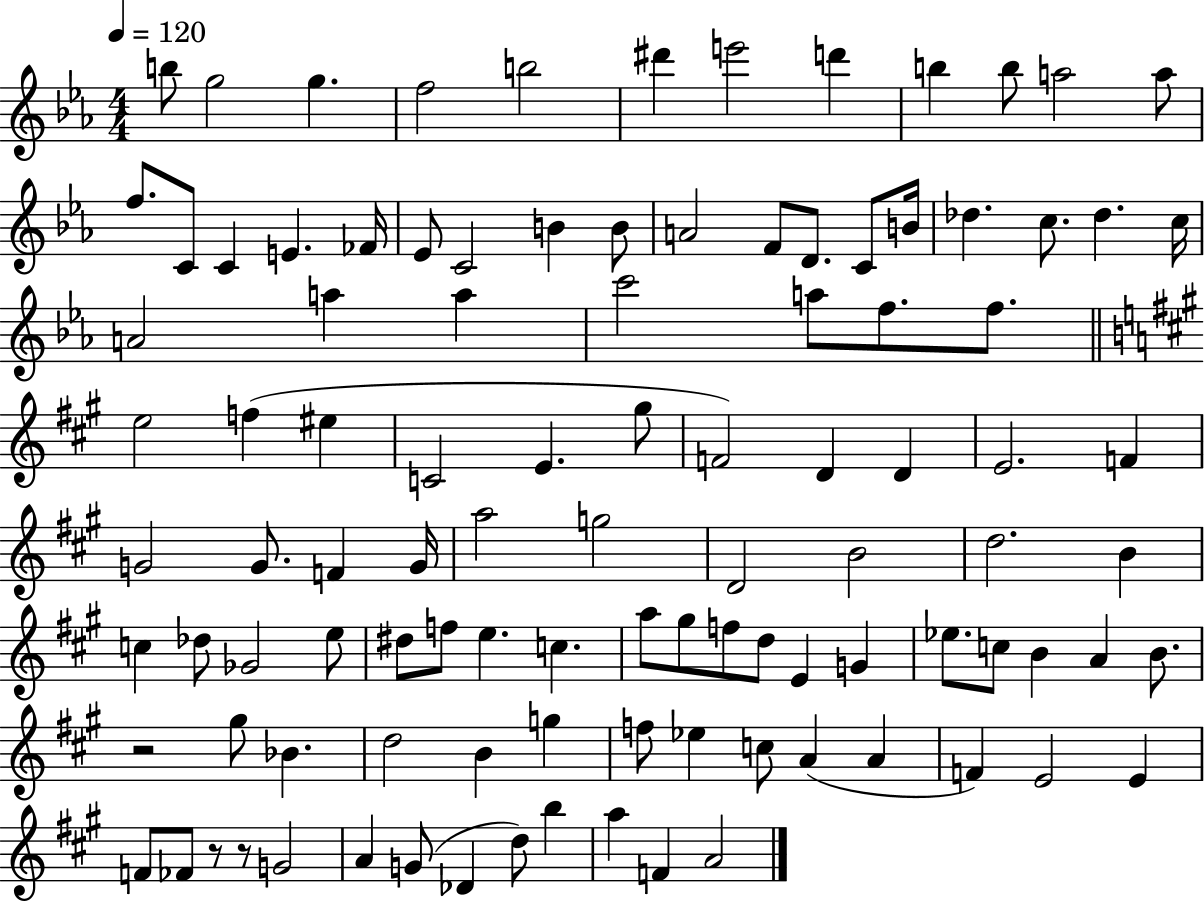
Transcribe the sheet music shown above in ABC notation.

X:1
T:
M:4/4
L:1/8
Q:1/4=120
K:Eb
=b g4 g3 | f4 =b4 | ^d'2 =e'4 =d'2 | =b2 =b =a4 =a |
f3/2 C C2 =E3 _F/2 | E C4 =B2 =B | =A4 F D3/2 C =B/2 | _d3 c3/2 _d3 c/2 |
=A4 =a2 =a2 | c'4 =a f3/2 f3/2 ||
K:A
e4 (=f2 ^e2 | =C4 E3 g | =F4) D2 D2 | E6 =F2 |
=G4 =G3/2 =F2 =G/2 | a4 =g4 | D4 B4 | d6 B2 |
=c2 _d _G4 e | ^d =f e3 =c3 | a g =f d E2 =G2 | _e3/2 =c B2 A2 B3/2 |
z4 g _B3 | d4 B2 =g2 | =f _e2 =c (A2 A2 | =F2) E4 E2 |
=F _F z z =G4 | A2 (=G _D2 =d) b2 | a2 =F2 A4 |]